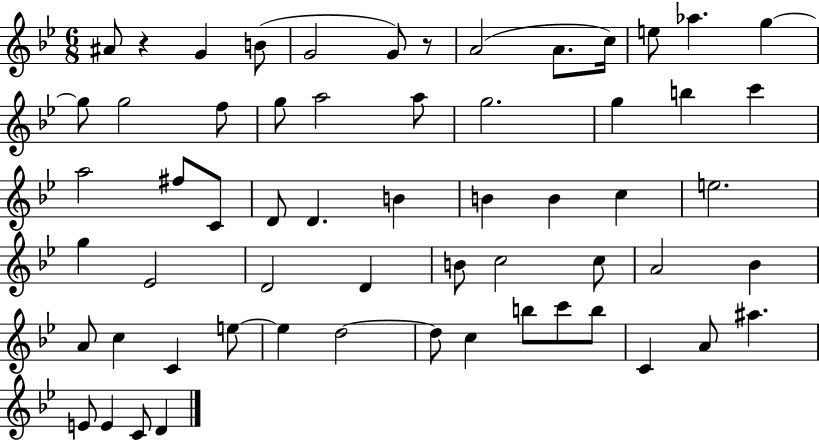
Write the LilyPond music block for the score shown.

{
  \clef treble
  \numericTimeSignature
  \time 6/8
  \key bes \major
  ais'8 r4 g'4 b'8( | g'2 g'8) r8 | a'2( a'8. c''16) | e''8 aes''4. g''4~ | \break g''8 g''2 f''8 | g''8 a''2 a''8 | g''2. | g''4 b''4 c'''4 | \break a''2 fis''8 c'8 | d'8 d'4. b'4 | b'4 b'4 c''4 | e''2. | \break g''4 ees'2 | d'2 d'4 | b'8 c''2 c''8 | a'2 bes'4 | \break a'8 c''4 c'4 e''8~ | e''4 d''2~ | d''8 c''4 b''8 c'''8 b''8 | c'4 a'8 ais''4. | \break e'8 e'4 c'8 d'4 | \bar "|."
}